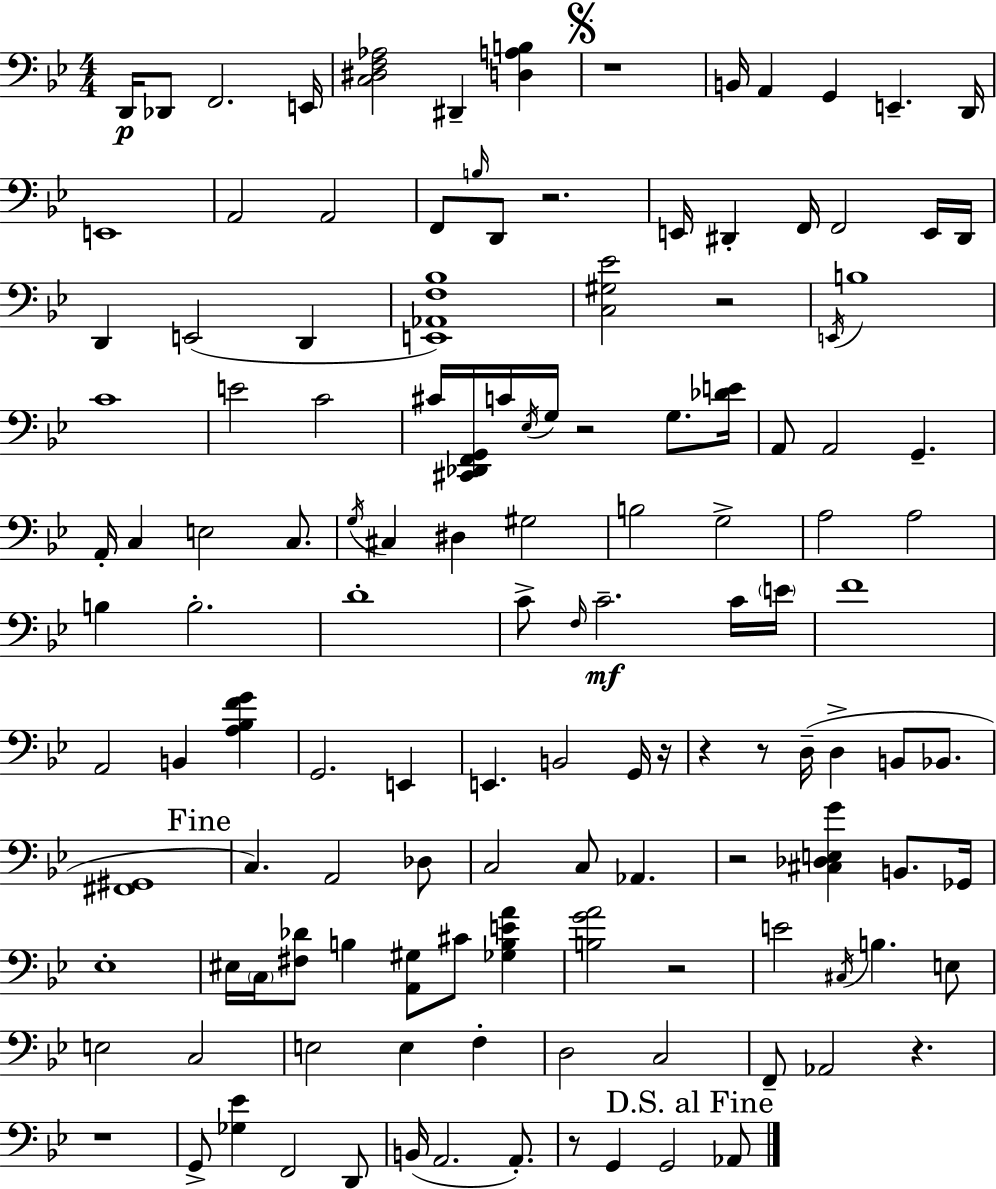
D2/s Db2/e F2/h. E2/s [C3,D#3,F3,Ab3]/h D#2/q [D3,A3,B3]/q R/w B2/s A2/q G2/q E2/q. D2/s E2/w A2/h A2/h F2/e {B3/s} D2/e R/h. E2/s D#2/q F2/s F2/h E2/s D#2/s D2/q E2/h D2/q [E2,Ab2,F3,Bb3]/w [C3,G#3,Eb4]/h R/h {E2/s} B3/w C4/w E4/h C4/h C#4/s [C#2,Db2,F2,G2]/s C4/s {Eb3/s} G3/s R/h G3/e. [Db4,E4]/s A2/e A2/h G2/q. A2/s C3/q E3/h C3/e. {G3/s} C#3/q D#3/q G#3/h B3/h G3/h A3/h A3/h B3/q B3/h. D4/w C4/e {F3/s} C4/h. C4/s E4/s F4/w A2/h B2/q [A3,Bb3,F4,G4]/q G2/h. E2/q E2/q. B2/h G2/s R/s R/q R/e D3/s D3/q B2/e Bb2/e. [F#2,G#2]/w C3/q. A2/h Db3/e C3/h C3/e Ab2/q. R/h [C#3,Db3,E3,G4]/q B2/e. Gb2/s Eb3/w E#3/s C3/s [F#3,Db4]/e B3/q [A2,G#3]/e C#4/e [Gb3,B3,E4,A4]/q [B3,G4,A4]/h R/h E4/h {C#3/s} B3/q. E3/e E3/h C3/h E3/h E3/q F3/q D3/h C3/h F2/e Ab2/h R/q. R/w G2/e [Gb3,Eb4]/q F2/h D2/e B2/s A2/h. A2/e. R/e G2/q G2/h Ab2/e